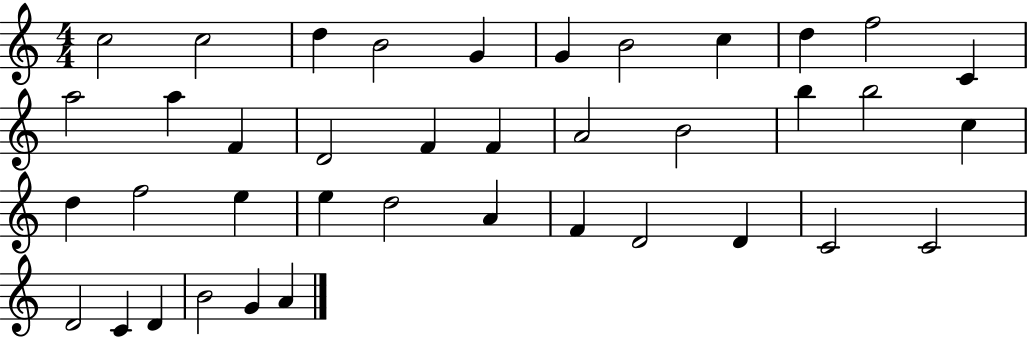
C5/h C5/h D5/q B4/h G4/q G4/q B4/h C5/q D5/q F5/h C4/q A5/h A5/q F4/q D4/h F4/q F4/q A4/h B4/h B5/q B5/h C5/q D5/q F5/h E5/q E5/q D5/h A4/q F4/q D4/h D4/q C4/h C4/h D4/h C4/q D4/q B4/h G4/q A4/q